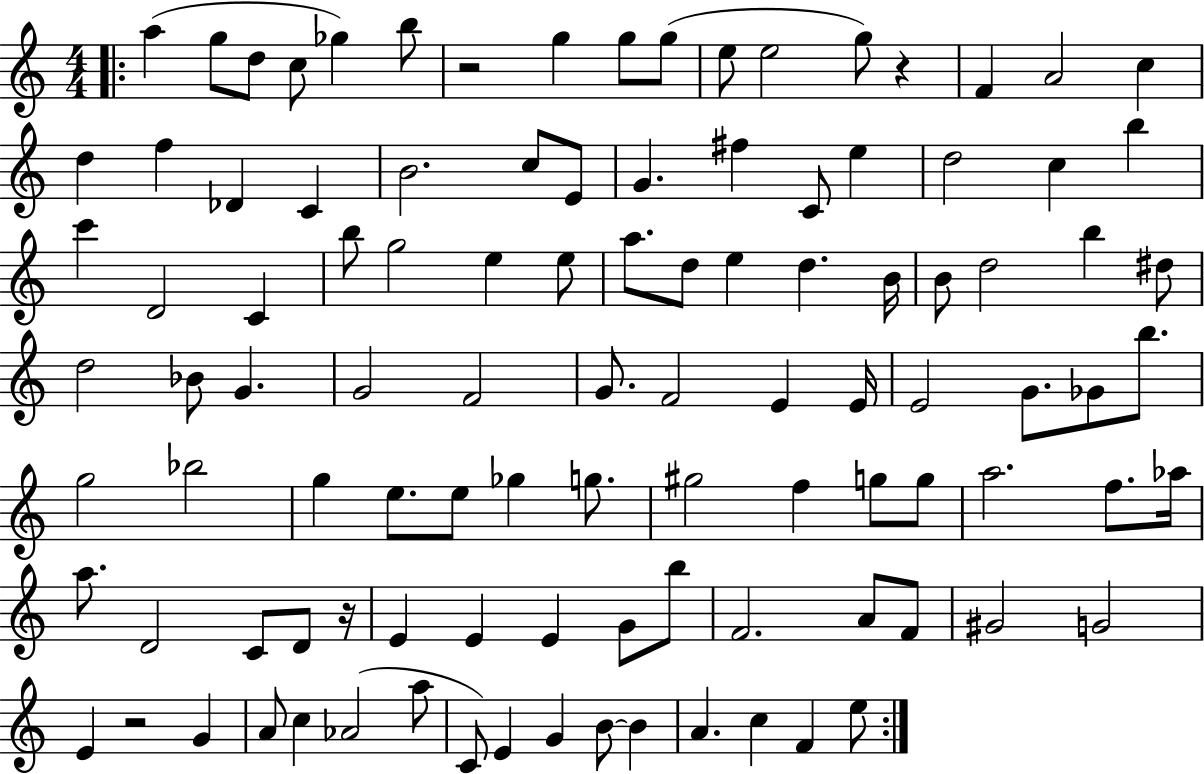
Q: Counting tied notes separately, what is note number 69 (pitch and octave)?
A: G5